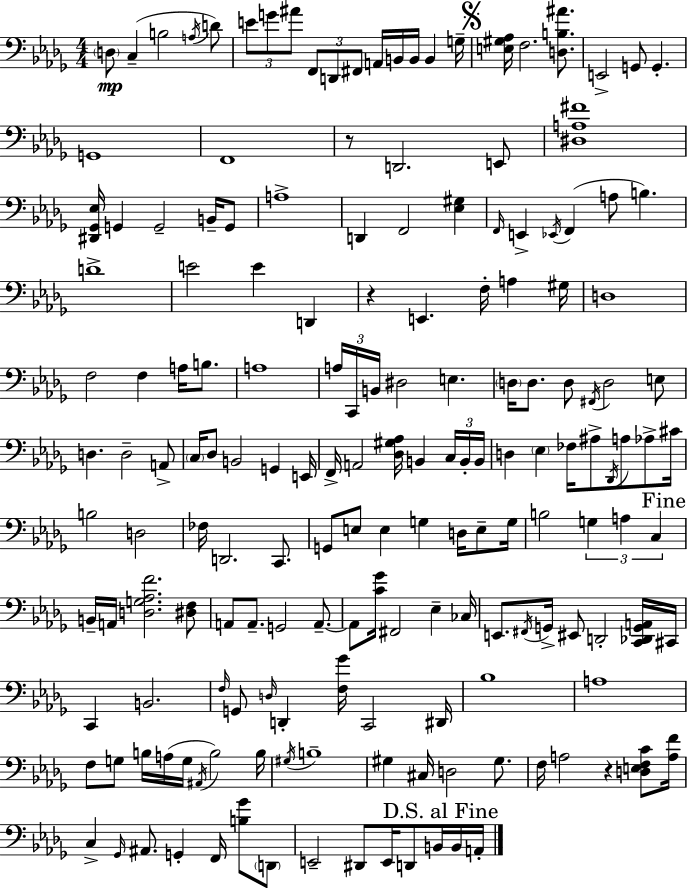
{
  \clef bass
  \numericTimeSignature
  \time 4/4
  \key bes \minor
  \parenthesize d8\mp c4--( b2 \acciaccatura { a16 } d'8) | \tuplet 3/2 { e'8 g'8 ais'8 } \tuplet 3/2 { f,8 d,8 fis,8 } a,16 b,16 b,16 b,4 g16-- | \mark \markup { \musicglyph "scripts.segno" } <e gis aes>16 f2. <d b ais'>8. | e,2-> g,8 g,4.-. | \break g,1 | f,1 | r8 d,2. e,8 | <dis a fis'>1 | \break <dis, ges, ees>16 g,4 g,2-- b,16-- g,8 | a1-> | d,4 f,2 <ees gis>4 | \grace { f,16 } e,4-> \acciaccatura { ees,16 }( f,4 a8 b4.) | \break d'1-> | e'2 e'4 d,4 | r4 e,4. f16-. a4 gis16 | d1 | \break f2 f4 a16 b8. | a1 | \tuplet 3/2 { a16 c,16 b,16 } dis2 e4. | \parenthesize d16 d8. d8 \acciaccatura { fis,16 } d2 e8 | \break d4. d2-- a,8-> | \parenthesize c16 des8 b,2 g,4 e,16 | f,16-> a,2 <des gis aes>16 b,4 \tuplet 3/2 { c16 b,16-. b,16 } | d4 \parenthesize ees4 fes16 ais8-> \acciaccatura { des,16 } a8 aes8-> cis'16 | \break b2 d2 | fes16 d,2. c,8. | g,8 e8 e4 g4 d16 e8-- g16 | b2 \tuplet 3/2 { g4 a4 c4 } | \break \once \override Score.RehearsalMark.break-visibility = #begin-of-line-invisible \once \override Score.RehearsalMark.self-alignment-X = #RIGHT \mark "Fine" b,16-- a,16 <d g aes f'>2. <dis f>8 | a,8 a,8.-- g,2 a,8.--~ | a,8 <c' ges'>16 fis,2 ees4-- ces16 | e,8. \acciaccatura { fis,16 } g,16-> eis,8 d,2-. <c, des, g, a,>16 cis,16 | \break c,4 b,2. | \grace { f16 } g,8 \grace { d16 } d,4-. <f ges'>16 c,2 dis,16 | bes1 | a1 | \break f8 g8 b16 a16( g16 \acciaccatura { ais,16 }) b2 b16 | \acciaccatura { gis16 } b1-- | gis4 cis16 d2 gis8. | f16 a2 r4 <d e f c'>8 <a f'>16 | \break c4-> \grace { ges,16 } ais,8. g,4-. f,16 <b ges'>8 \parenthesize d,8 | e,2-- dis,8 e,16 d,8 b,16 b,16 a,16-. | \once \override Score.RehearsalMark.break-visibility = #begin-of-line-invisible \once \override Score.RehearsalMark.self-alignment-X = #RIGHT \mark "D.S. al Fine" \bar "|."
}